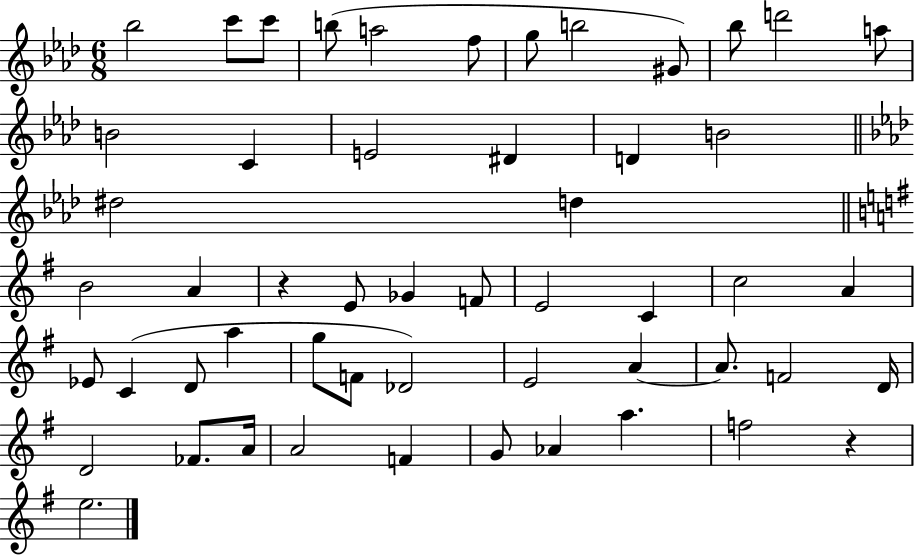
X:1
T:
M:6/8
L:1/8
K:Ab
b4 c' c' | (=b =a4 f | g =b4 ^G) | b =d'4 =a |
=B4 C2 | =E4 ^D2 | =D2 =B4 ||
K:Ab
^d4 =d2 ||
K:G
B4 A2 | z2 E _G2 =F | E4 C2 | c4 A2 |
_E (C2 D a2 | g =F _D4) | E4 A2- | A3/2 =F4 D/2 |
D4 _F3/2 A/2 | A4 =F2 | G _A2 =a3 | =f4 z2 |
e6 |]